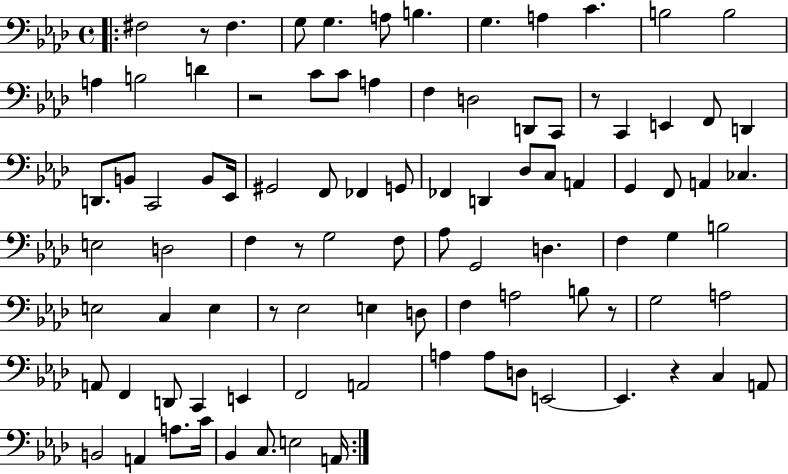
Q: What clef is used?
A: bass